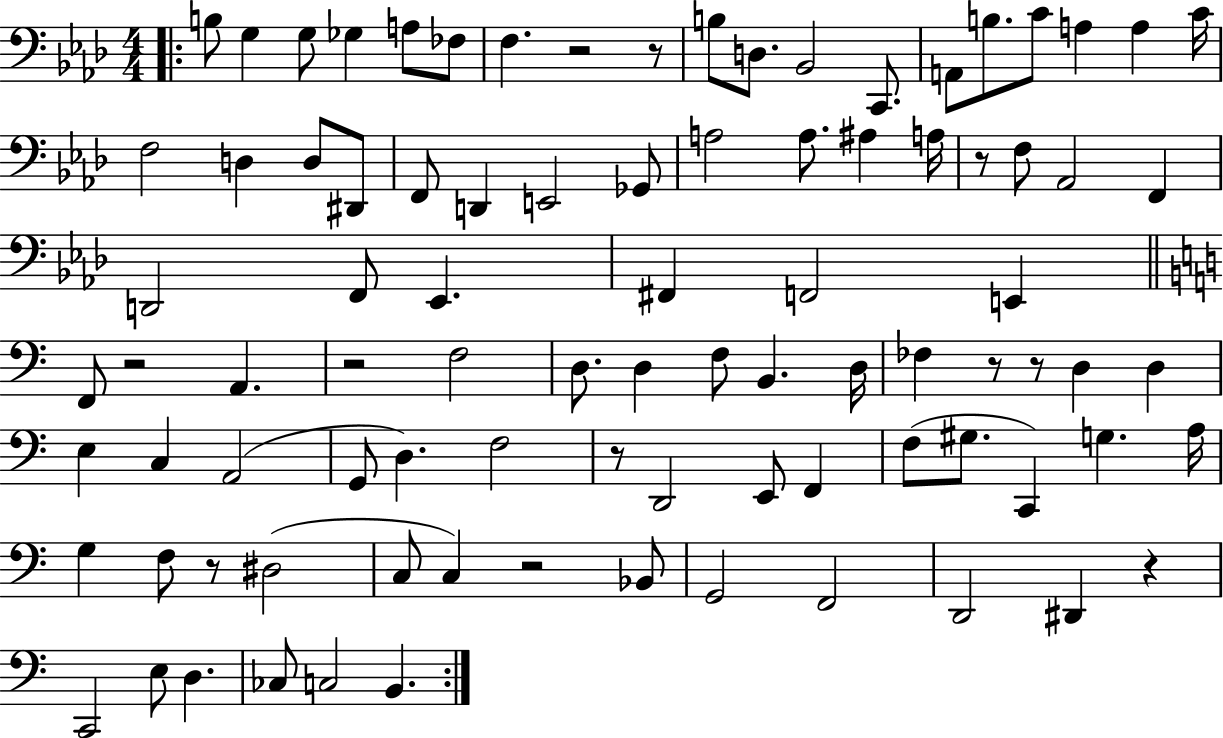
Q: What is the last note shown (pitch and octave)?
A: B2